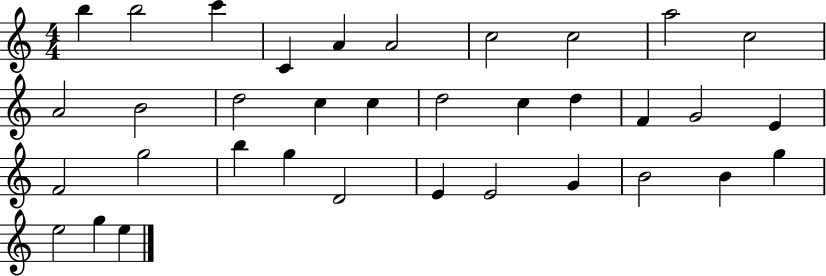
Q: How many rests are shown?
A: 0